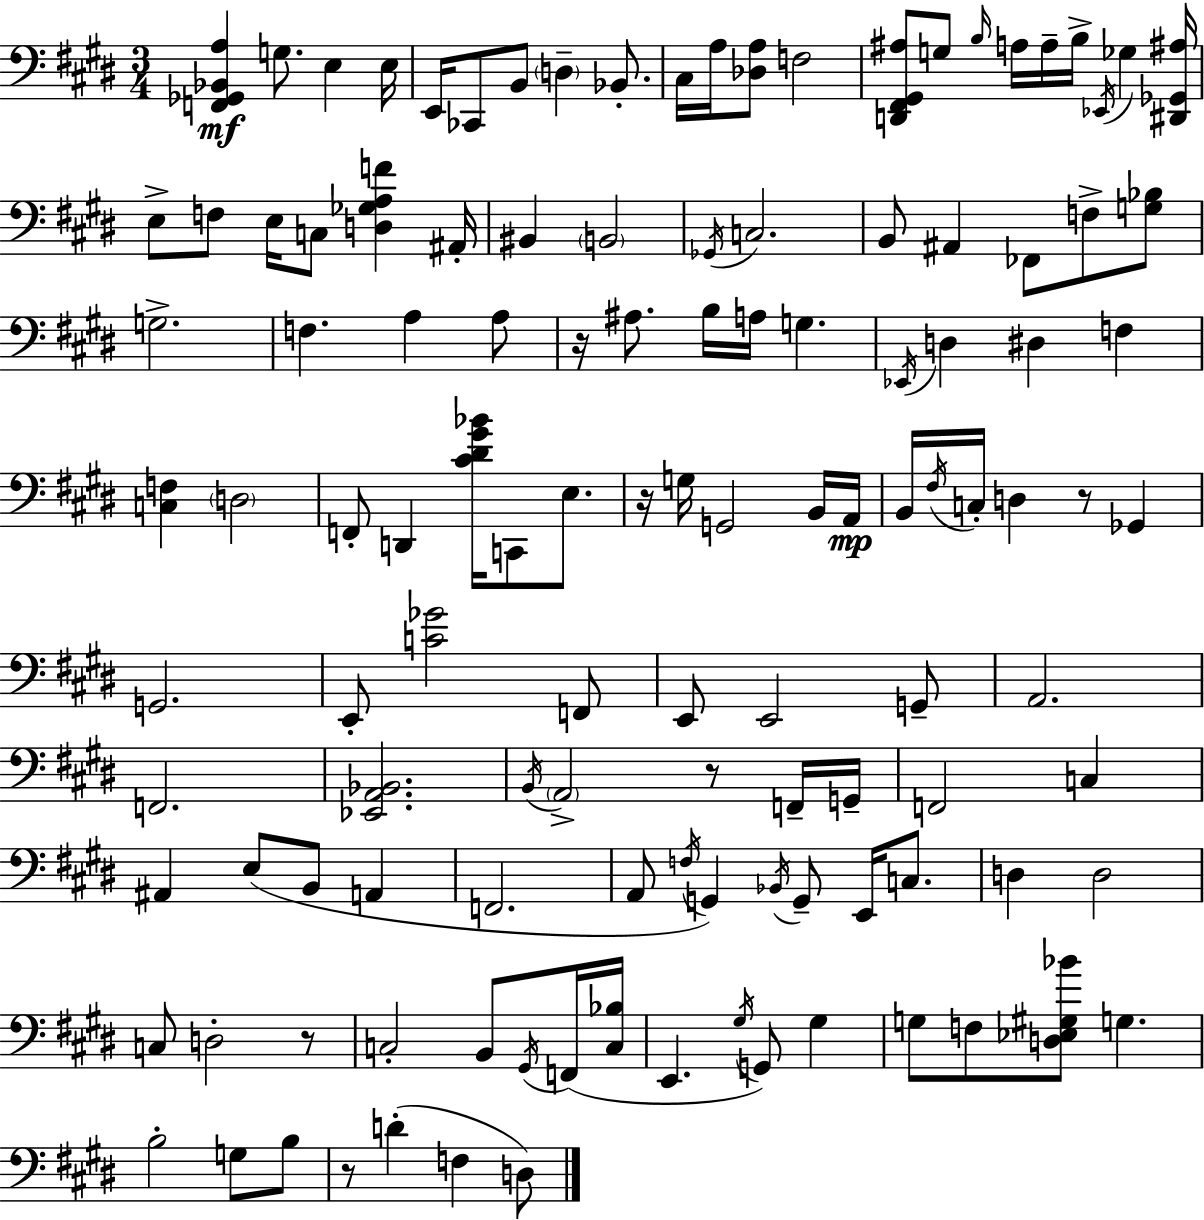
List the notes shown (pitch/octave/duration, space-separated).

[F2,Gb2,Bb2,A3]/q G3/e. E3/q E3/s E2/s Cb2/e B2/e D3/q Bb2/e. C#3/s A3/s [Db3,A3]/e F3/h [D2,F#2,G#2,A#3]/e G3/e {B3/s} A3/s A3/s B3/s {Eb2/s} Gb3/q [D#2,Gb2,A#3]/s E3/e F3/e E3/s C3/e [D3,Gb3,A3,F4]/q A#2/s B#2/q B2/h {Gb2/s} C3/h. B2/e A#2/q Fb2/e F3/e [G3,Bb3]/e G3/h. F3/q. A3/q A3/e R/s A#3/e. B3/s A3/s G3/q. {Eb2/s} D3/q D#3/q F3/q [C3,F3]/q D3/h F2/e D2/q [C#4,D#4,G#4,Bb4]/s C2/e E3/e. R/s G3/s G2/h B2/s A2/s B2/s {F#3/s} C3/s D3/q R/e Gb2/q G2/h. E2/e [C4,Gb4]/h F2/e E2/e E2/h G2/e A2/h. F2/h. [Eb2,A2,Bb2]/h. {B2/s} A2/h R/e F2/s G2/s F2/h C3/q A#2/q E3/e B2/e A2/q F2/h. A2/e {F3/s} G2/q {Bb2/s} G2/e E2/s C3/e. D3/q D3/h C3/e D3/h R/e C3/h B2/e {G#2/s} F2/s [C3,Bb3]/s E2/q. {G#3/s} G2/e G#3/q G3/e F3/e [D3,Eb3,G#3,Bb4]/e G3/q. B3/h G3/e B3/e R/e D4/q F3/q D3/e